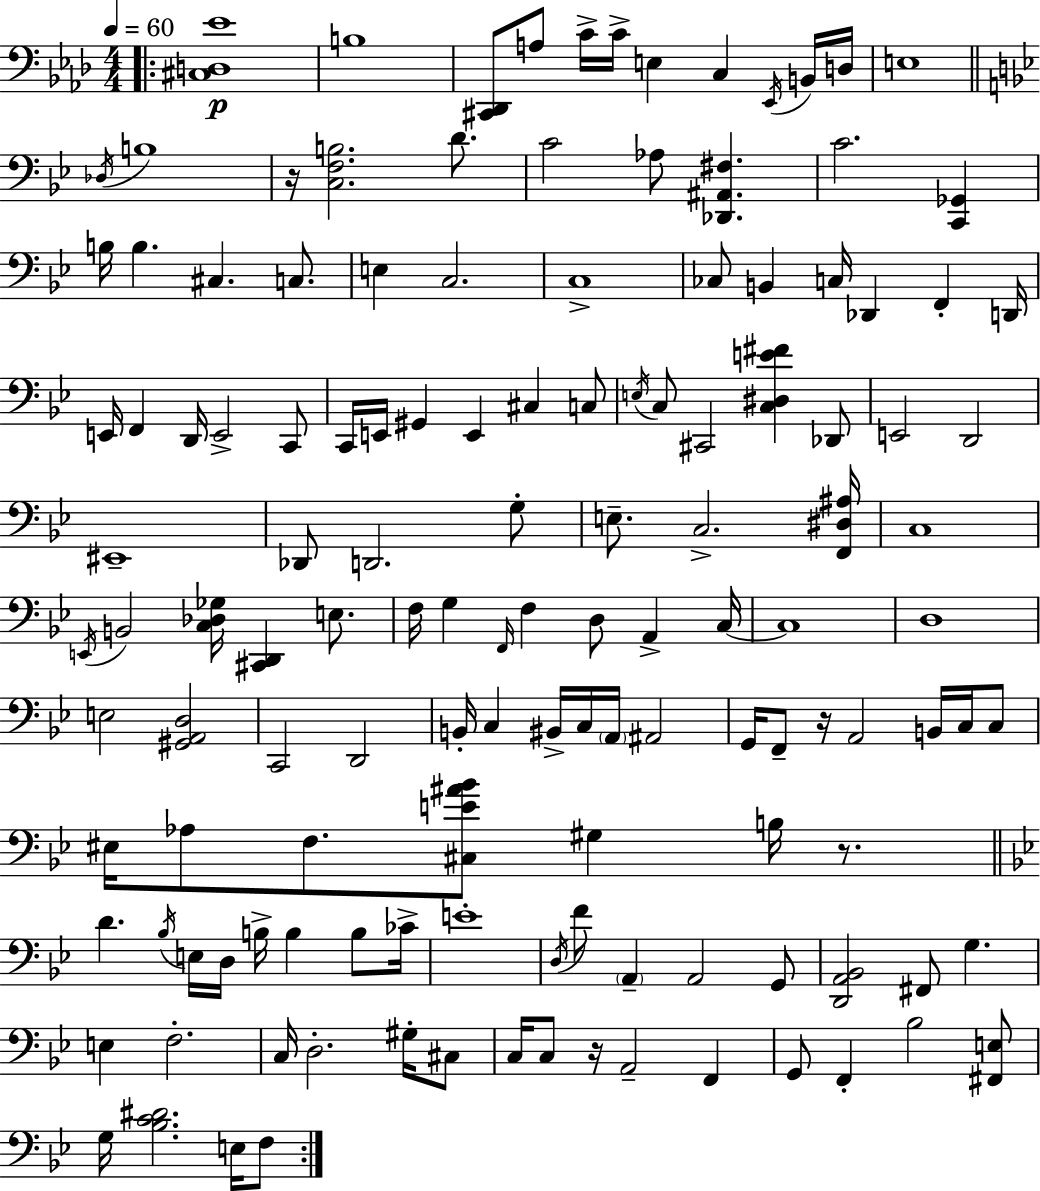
{
  \clef bass
  \numericTimeSignature
  \time 4/4
  \key f \minor
  \tempo 4 = 60
  \repeat volta 2 { \bar ".|:" <cis d ees'>1\p | b1 | <cis, des,>8 a8 c'16-> c'16-> e4 c4 \acciaccatura { ees,16 } b,16 d16 | e1 | \break \bar "||" \break \key bes \major \acciaccatura { des16 } b1 | r16 <c f b>2. d'8. | c'2 aes8 <des, ais, fis>4. | c'2. <c, ges,>4 | \break b16 b4. cis4. c8. | e4 c2. | c1-> | ces8 b,4 c16 des,4 f,4-. d,16 | \break e,16 f,4 d,16 e,2-> c,8 | c,16 e,16 gis,4 e,4 cis4 c8 | \acciaccatura { e16 } c8 cis,2 <c dis e' fis'>4 des,8 | e,2 d,2 | \break eis,1-- | des,8 d,2. g8-. | e8.-- c2.-> <f, dis ais>16 | c1 | \break \acciaccatura { e,16 } b,2 <c des ges>16 <cis, d,>4 e8. | f16 g4 \grace { f,16 } f4 d8 a,4-> c16~ | c1 | d1 | \break e2 <gis, a, d>2 | c,2 d,2 | b,16-. c4 bis,16-> c16 \parenthesize a,16 ais,2 | g,16 f,8-- r16 a,2 b,16 c16 c8 | \break eis16 aes8 f8. <cis e' ais' bes'>8 gis4 b16 r8. | \bar "||" \break \key g \minor d'4. \acciaccatura { bes16 } e16 d16 b16-> b4 b8 ces'16-> | e'1-. | \acciaccatura { d16 } f'8 \parenthesize a,4-- a,2 g,8 | <d, a, bes,>2 fis,8 g4. | \break e4 f2.-. | c16 d2.-. gis16-. cis8 | c16 c8 r16 a,2-- f,4 | g,8 f,4-. bes2 <fis, e>8 | \break g16 <bes c' dis'>2. e16 f8 | }
}